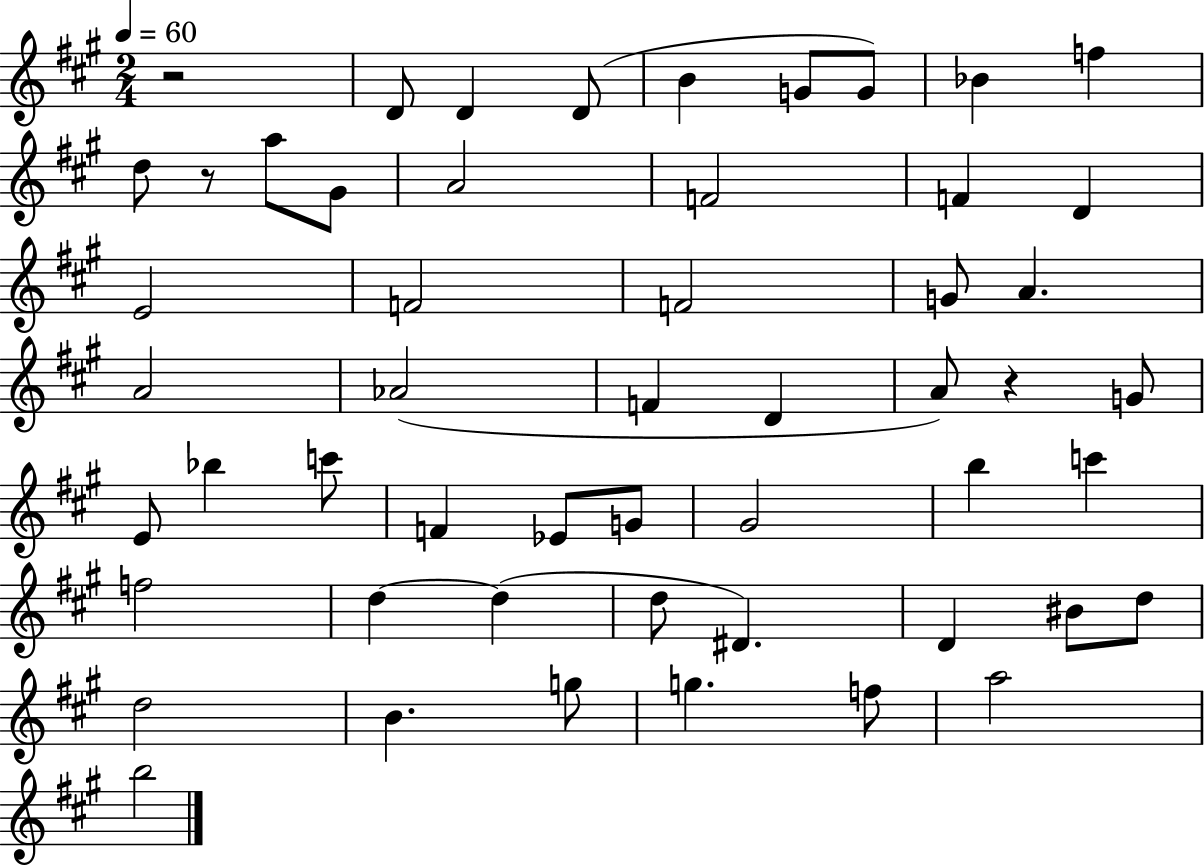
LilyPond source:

{
  \clef treble
  \numericTimeSignature
  \time 2/4
  \key a \major
  \tempo 4 = 60
  r2 | d'8 d'4 d'8( | b'4 g'8 g'8) | bes'4 f''4 | \break d''8 r8 a''8 gis'8 | a'2 | f'2 | f'4 d'4 | \break e'2 | f'2 | f'2 | g'8 a'4. | \break a'2 | aes'2( | f'4 d'4 | a'8) r4 g'8 | \break e'8 bes''4 c'''8 | f'4 ees'8 g'8 | gis'2 | b''4 c'''4 | \break f''2 | d''4~ d''4( | d''8 dis'4.) | d'4 bis'8 d''8 | \break d''2 | b'4. g''8 | g''4. f''8 | a''2 | \break b''2 | \bar "|."
}